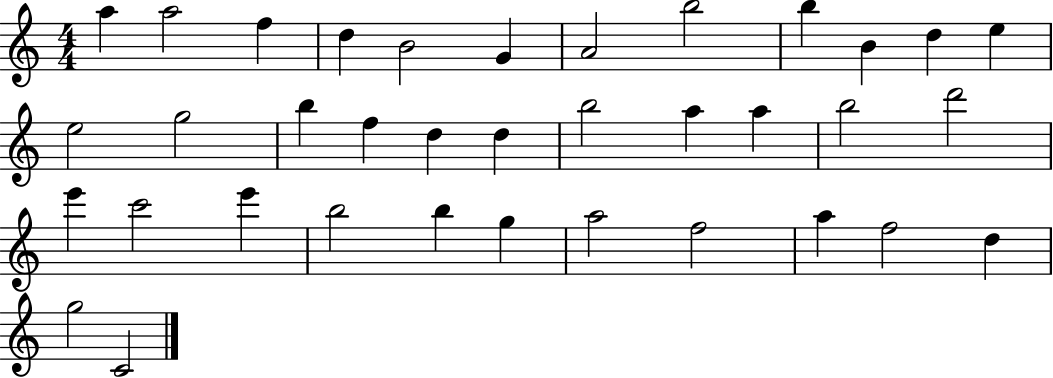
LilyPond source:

{
  \clef treble
  \numericTimeSignature
  \time 4/4
  \key c \major
  a''4 a''2 f''4 | d''4 b'2 g'4 | a'2 b''2 | b''4 b'4 d''4 e''4 | \break e''2 g''2 | b''4 f''4 d''4 d''4 | b''2 a''4 a''4 | b''2 d'''2 | \break e'''4 c'''2 e'''4 | b''2 b''4 g''4 | a''2 f''2 | a''4 f''2 d''4 | \break g''2 c'2 | \bar "|."
}